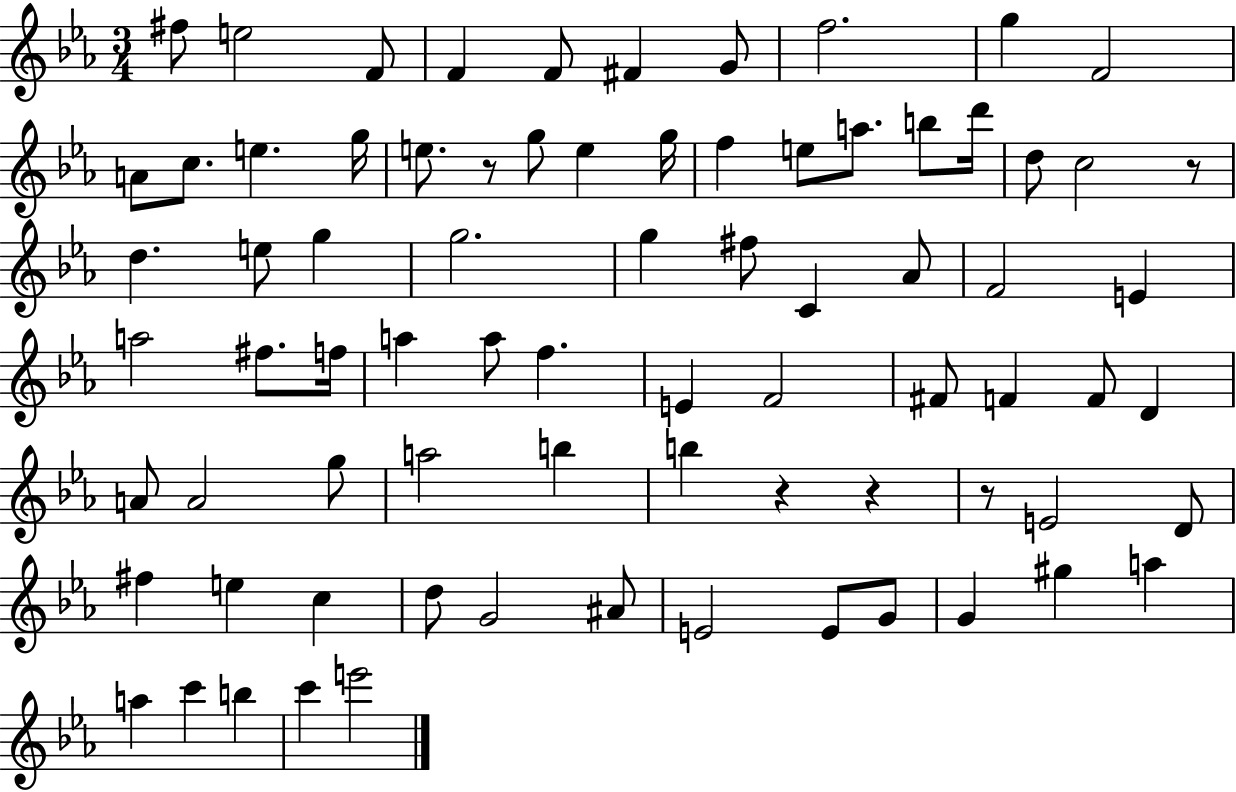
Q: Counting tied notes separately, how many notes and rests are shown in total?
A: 77